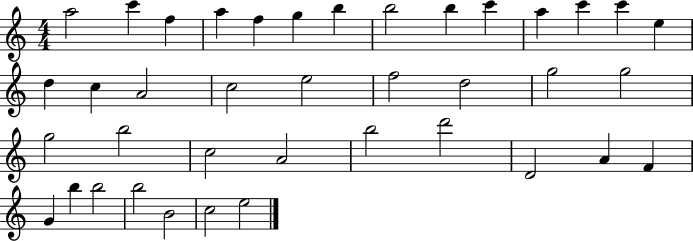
{
  \clef treble
  \numericTimeSignature
  \time 4/4
  \key c \major
  a''2 c'''4 f''4 | a''4 f''4 g''4 b''4 | b''2 b''4 c'''4 | a''4 c'''4 c'''4 e''4 | \break d''4 c''4 a'2 | c''2 e''2 | f''2 d''2 | g''2 g''2 | \break g''2 b''2 | c''2 a'2 | b''2 d'''2 | d'2 a'4 f'4 | \break g'4 b''4 b''2 | b''2 b'2 | c''2 e''2 | \bar "|."
}